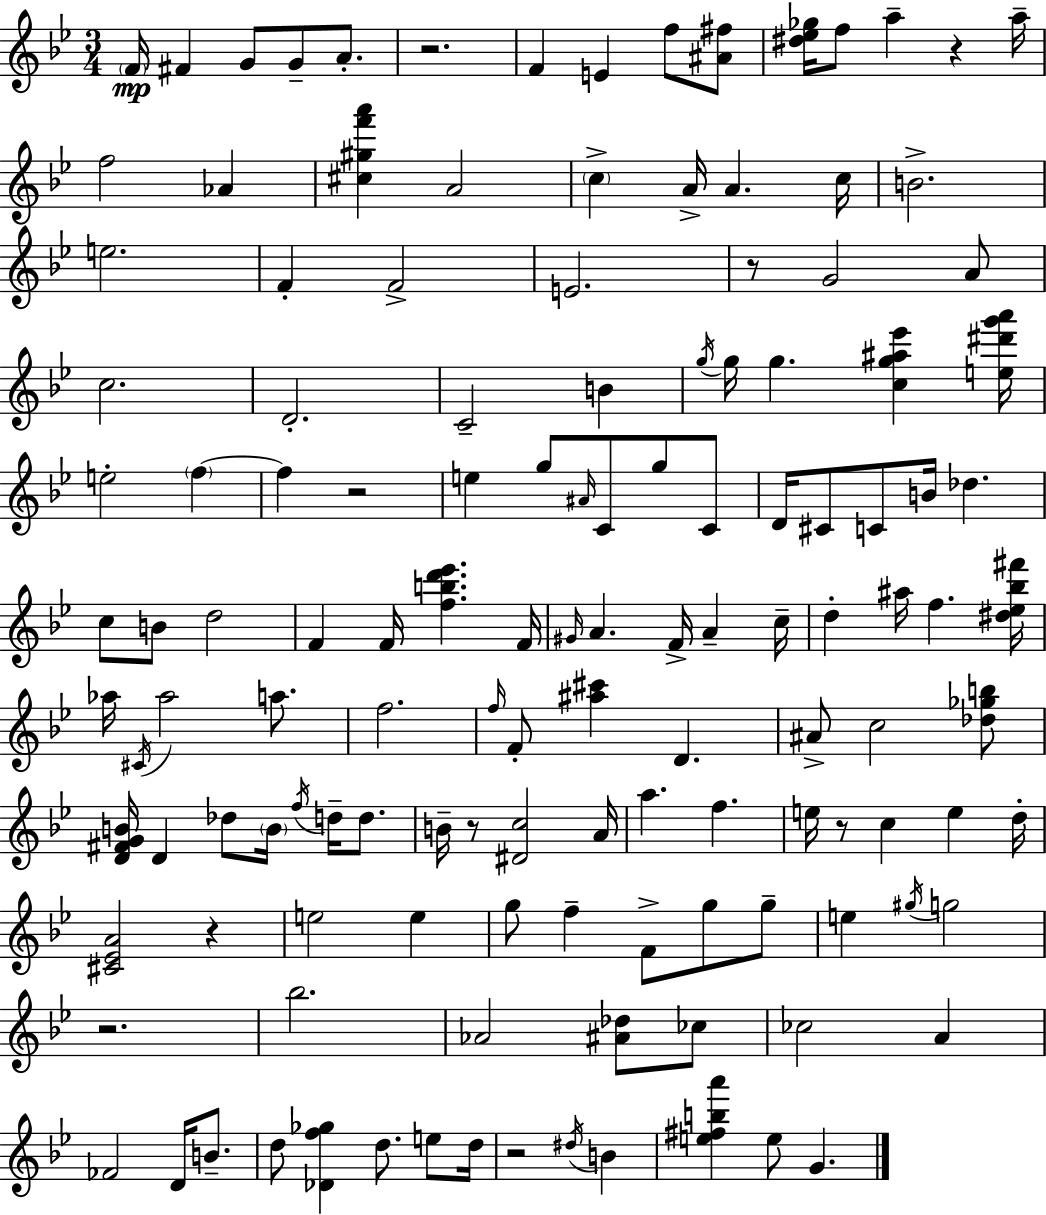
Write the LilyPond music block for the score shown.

{
  \clef treble
  \numericTimeSignature
  \time 3/4
  \key g \minor
  \parenthesize f'16\mp fis'4 g'8 g'8-- a'8.-. | r2. | f'4 e'4 f''8 <ais' fis''>8 | <dis'' ees'' ges''>16 f''8 a''4-- r4 a''16-- | \break f''2 aes'4 | <cis'' gis'' f''' a'''>4 a'2 | \parenthesize c''4-> a'16-> a'4. c''16 | b'2.-> | \break e''2. | f'4-. f'2-> | e'2. | r8 g'2 a'8 | \break c''2. | d'2.-. | c'2-- b'4 | \acciaccatura { g''16 } g''16 g''4. <c'' g'' ais'' ees'''>4 <e'' dis''' g''' a'''>16 | \break e''2-. \parenthesize f''4~ | f''4 r2 | e''4 g''8 \grace { ais'16 } c'8 g''8 c'8 | d'16 cis'8 c'8 b'16 des''4. | \break c''8 b'8 d''2 | f'4 f'16 <f'' b'' d''' ees'''>4. f'16 | \grace { gis'16 } a'4. f'16-> a'4-- c''16-- | d''4-. ais''16 f''4. <dis'' ees'' bes'' fis'''>16 | \break aes''16 \acciaccatura { cis'16 } aes''2 a''8. | f''2. | \grace { f''16 } f'8-. <ais'' cis'''>4 d'4. | ais'8-> c''2 <des'' ges'' b''>8 | \break <d' fis' g' b'>16 d'4 des''8 \parenthesize b'16 \acciaccatura { f''16 } d''16-- d''8. | b'16-- r8 <dis' c''>2 a'16 | a''4. f''4. | e''16 r8 c''4 e''4 d''16-. | \break <cis' ees' a'>2 r4 | e''2 e''4 | g''8 f''4-- f'8-> g''8 g''8-- | e''4 \acciaccatura { gis''16 } g''2 | \break r2. | bes''2. | aes'2 <ais' des''>8 ces''8 | ces''2 a'4 | \break fes'2 d'16 b'8.-- | d''8 <des' f'' ges''>4 d''8. e''8 d''16 | r2 \acciaccatura { dis''16 } b'4 | <e'' fis'' b'' a'''>4 e''8 g'4. | \break \bar "|."
}